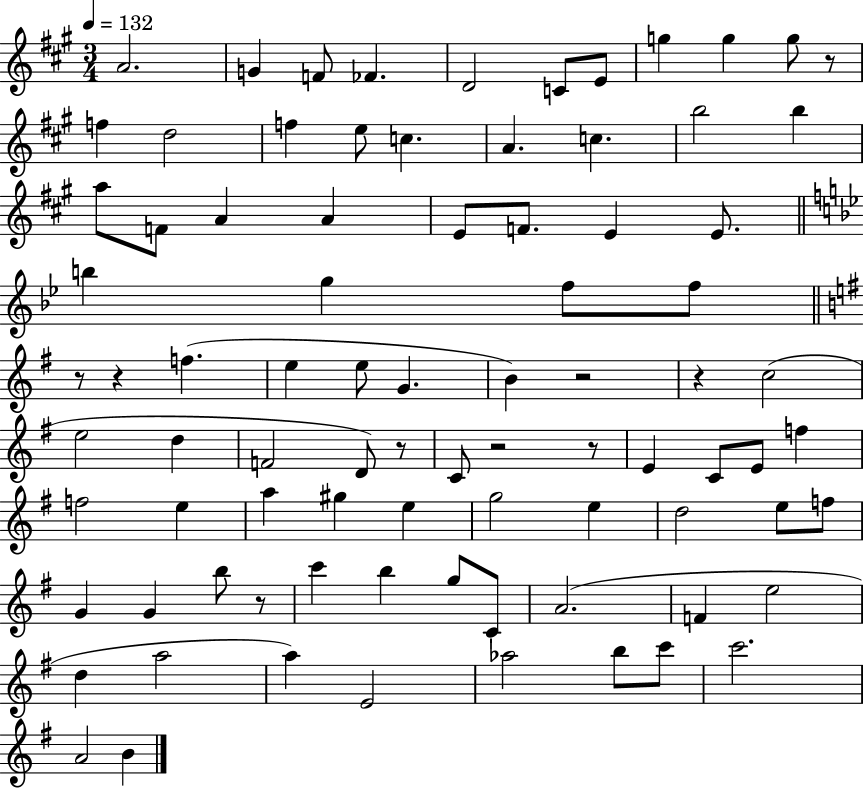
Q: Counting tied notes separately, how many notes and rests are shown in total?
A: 85